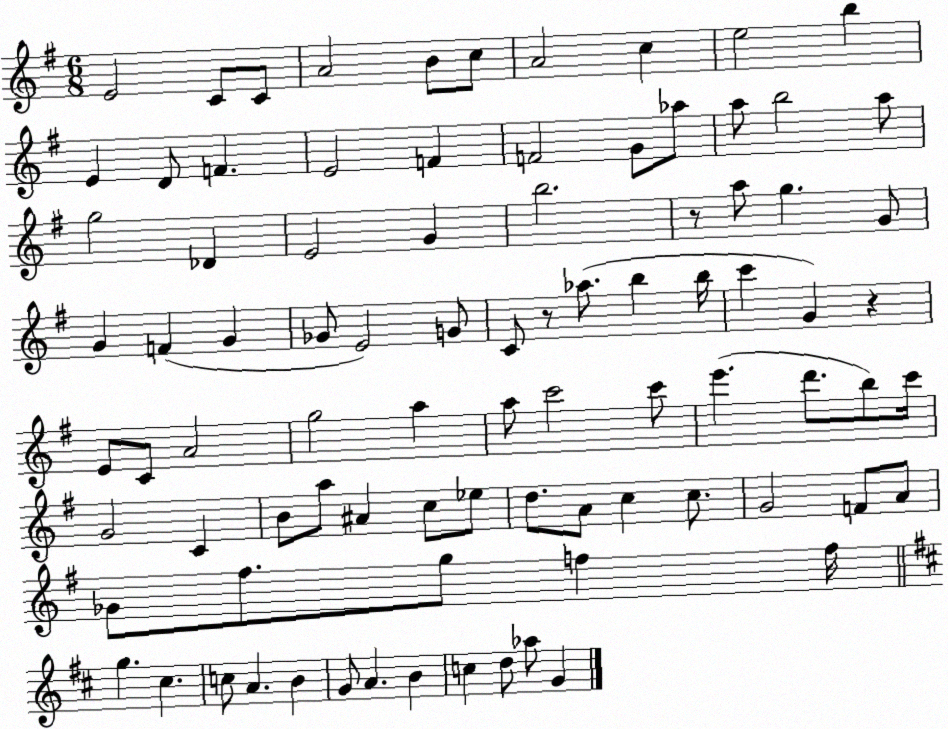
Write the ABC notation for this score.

X:1
T:
M:6/8
L:1/8
K:G
E4 C C | A4 B c | A4 c2 | e4 b2 |
E2 D =F3 | E4 =F2 | =F4 G _a | a b4 a |
g4 _D2 | E4 G2 | b6 | z a g3 G |
G2 (=F2 G2 | _G E4) =G | C z (_a3/2 b2 b/2 | c'2 G2) z2 |
E C A4 | g4 a2 | a c'4 c' | (e'3 d'3/2 b) c'/2 |
G4 C2 | B a ^A2 c _e | d3/2 A c2 c3/2 | G4 =F A |
_G f3/2 =g =f2 =f/2 ||
K:Bm
g3 c3 | =c A3 B2 | G A3 B2 | =c2 d _a G2 |]